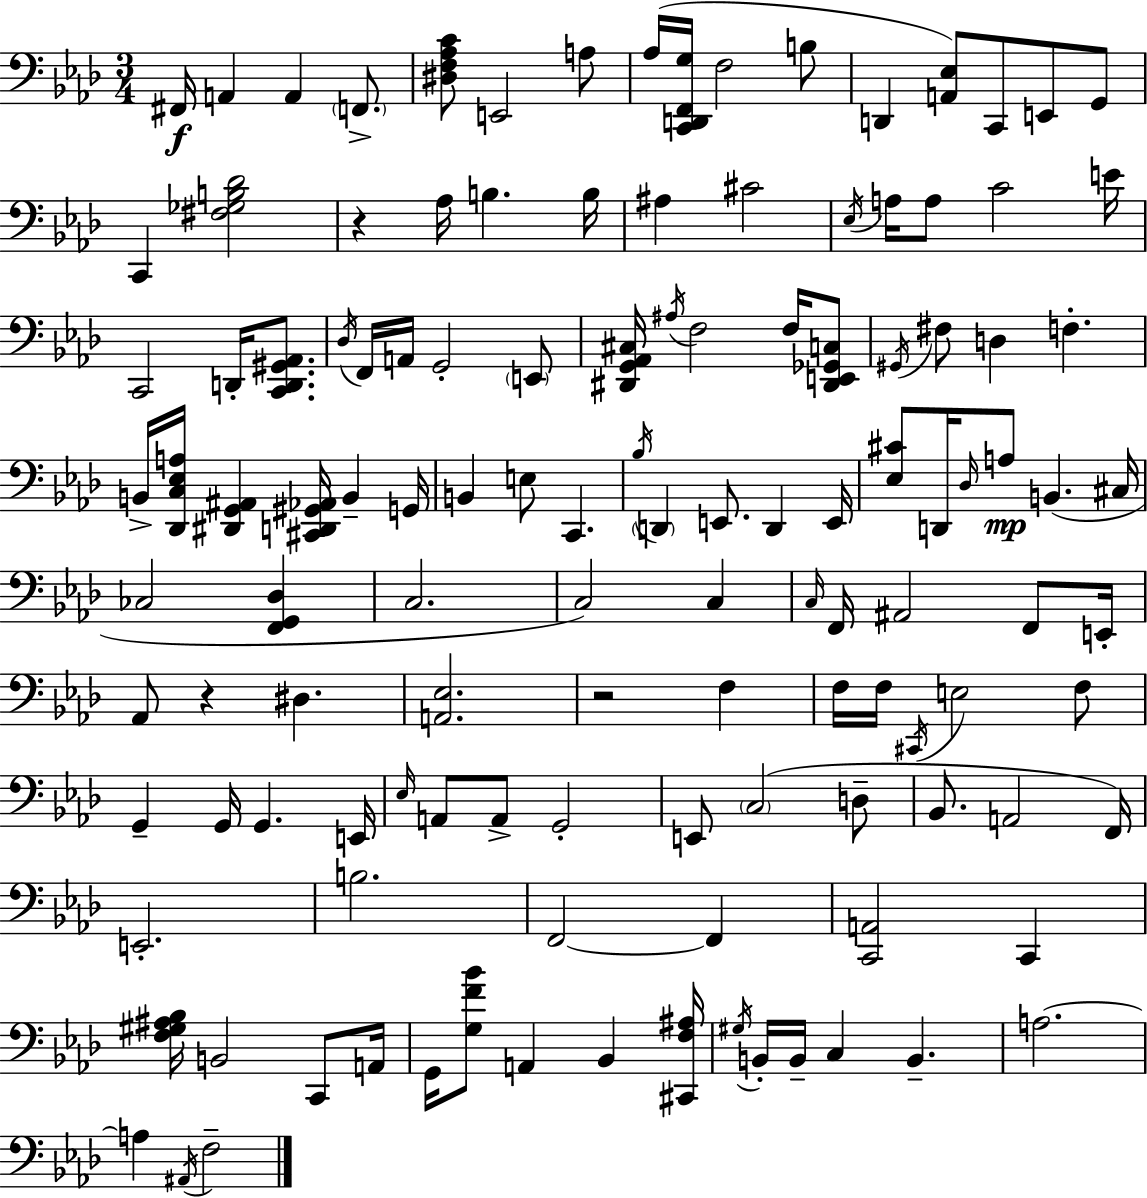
F#2/s A2/q A2/q F2/e. [D#3,F3,Ab3,C4]/e E2/h A3/e Ab3/s [C2,D2,F2,G3]/s F3/h B3/e D2/q [A2,Eb3]/e C2/e E2/e G2/e C2/q [F#3,Gb3,B3,Db4]/h R/q Ab3/s B3/q. B3/s A#3/q C#4/h {Eb3/s} A3/s A3/e C4/h E4/s C2/h D2/s [C2,D2,G#2,Ab2]/e. {Db3/s} F2/s A2/s G2/h E2/e [D#2,G2,Ab2,C#3]/s {A#3/s} F3/h F3/s [D#2,E2,Gb2,C3]/e {G#2/s} F#3/e D3/q F3/q. B2/s [Db2,C3,Eb3,A3]/s [D#2,G2,A#2]/q [C#2,D2,G#2,Ab2]/s B2/q G2/s B2/q E3/e C2/q. {Bb3/s} D2/q E2/e. D2/q E2/s [Eb3,C#4]/e D2/s {Db3/s} A3/e B2/q. C#3/s Cb3/h [F2,G2,Db3]/q C3/h. C3/h C3/q {C3/s} F2/s A#2/h F2/e E2/s Ab2/e R/q D#3/q. [A2,Eb3]/h. R/h F3/q F3/s F3/s {C#2/s} E3/h F3/e G2/q G2/s G2/q. E2/s {Eb3/s} A2/e A2/e G2/h E2/e C3/h D3/e Bb2/e. A2/h F2/s E2/h. B3/h. F2/h F2/q [C2,A2]/h C2/q [F3,G#3,A#3,Bb3]/s B2/h C2/e A2/s G2/s [G3,F4,Bb4]/e A2/q Bb2/q [C#2,F3,A#3]/s {G#3/s} B2/s B2/s C3/q B2/q. A3/h. A3/q {A#2/s} F3/h